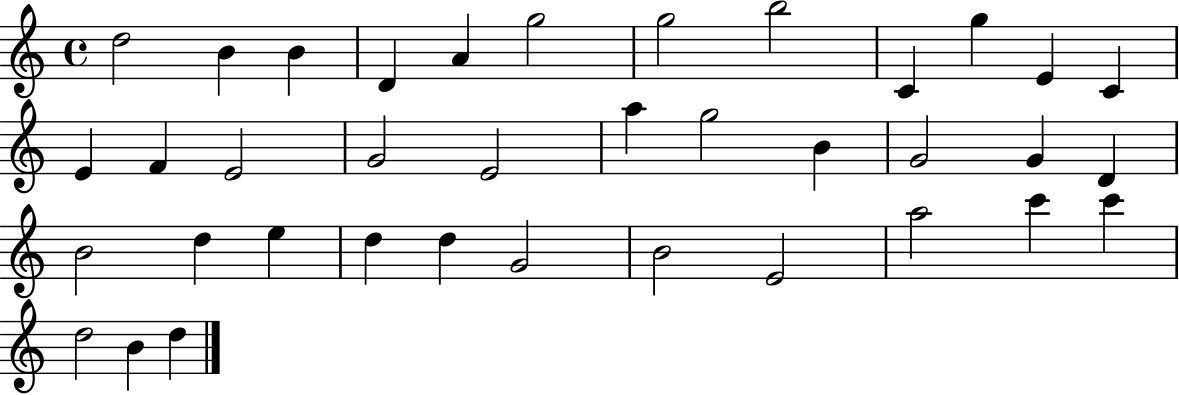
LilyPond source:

{
  \clef treble
  \time 4/4
  \defaultTimeSignature
  \key c \major
  d''2 b'4 b'4 | d'4 a'4 g''2 | g''2 b''2 | c'4 g''4 e'4 c'4 | \break e'4 f'4 e'2 | g'2 e'2 | a''4 g''2 b'4 | g'2 g'4 d'4 | \break b'2 d''4 e''4 | d''4 d''4 g'2 | b'2 e'2 | a''2 c'''4 c'''4 | \break d''2 b'4 d''4 | \bar "|."
}